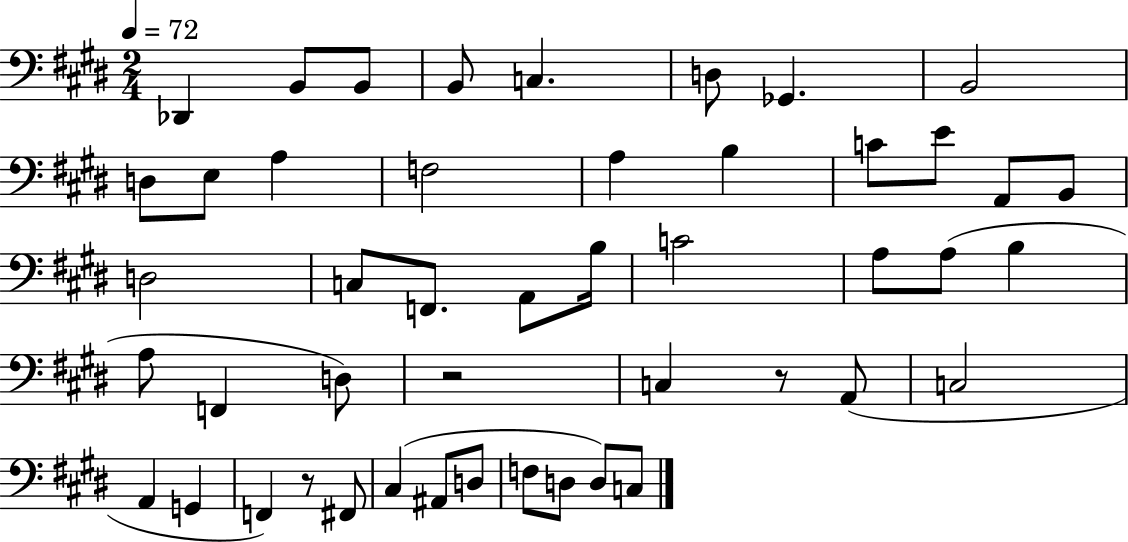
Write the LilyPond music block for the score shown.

{
  \clef bass
  \numericTimeSignature
  \time 2/4
  \key e \major
  \tempo 4 = 72
  des,4 b,8 b,8 | b,8 c4. | d8 ges,4. | b,2 | \break d8 e8 a4 | f2 | a4 b4 | c'8 e'8 a,8 b,8 | \break d2 | c8 f,8. a,8 b16 | c'2 | a8 a8( b4 | \break a8 f,4 d8) | r2 | c4 r8 a,8( | c2 | \break a,4 g,4 | f,4) r8 fis,8 | cis4( ais,8 d8 | f8 d8 d8) c8 | \break \bar "|."
}